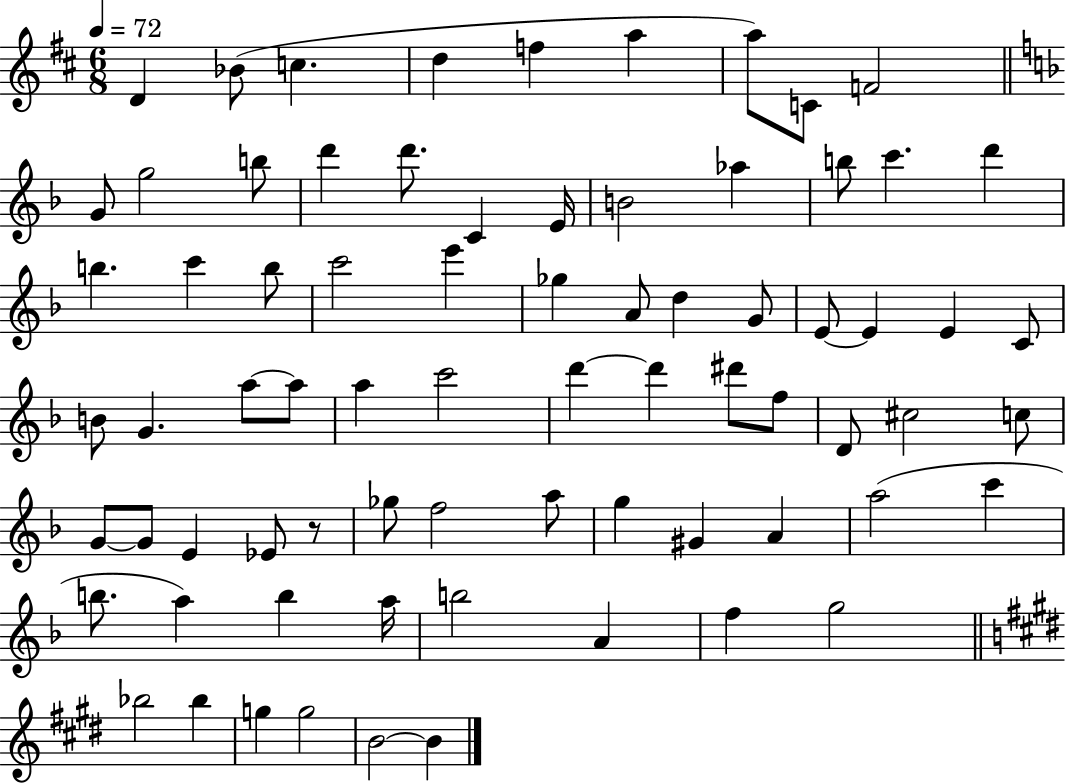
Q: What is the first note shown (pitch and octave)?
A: D4